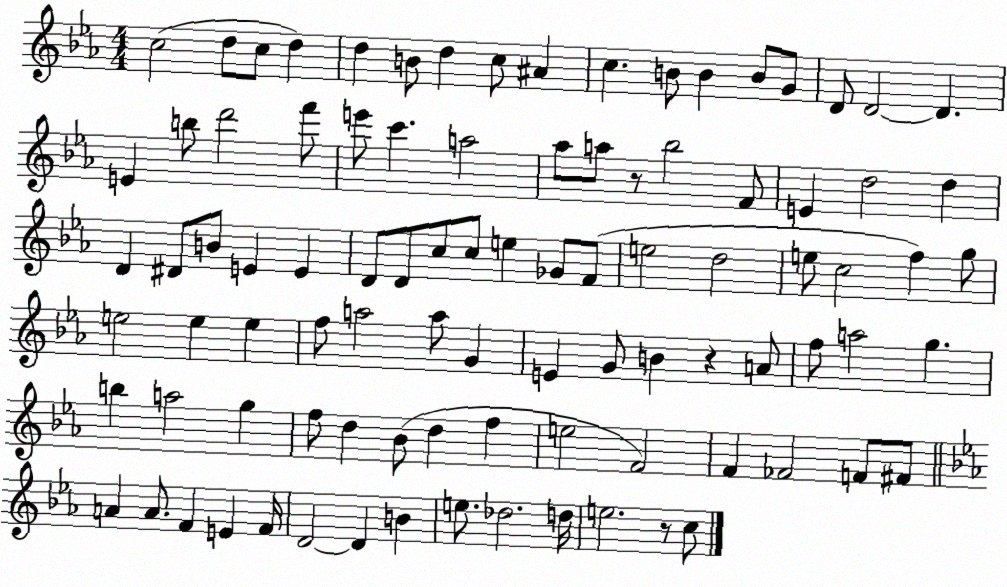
X:1
T:
M:4/4
L:1/8
K:Eb
(c4 d c d2) | d2 =B d2 c ^A2 | c3 =B =B2 =B G | D D4- D3 |
=E2 =b d'4 f' | =e' c'3 =a4 | a =a z b4 F | =E2 d4 d2 |
D2 ^D =B =E2 =E2 | D D c c =e2 _G (F | =e4 d4 | =e c4 f2) g |
=e4 =e2 =e2 | f =a4 =a G2 | =E2 G =B2 z2 =A | f =a4 g3 |
=b2 =a4 g2 | f d2 (B d2 f2 | =e4 F4) | F2 _F4 =F ^F ||
K:Eb
=A2 =A3/2 F2 =E2 F/2 | D4- D2 =B2 | =e3/2 _d6 =d/2 | =e6 z c |]